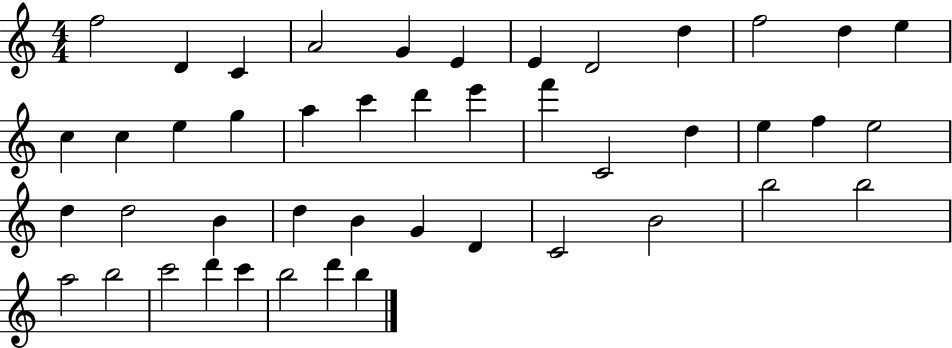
X:1
T:
M:4/4
L:1/8
K:C
f4 D2 C2 | A4 G2 E2 | E2 D4 d2 | f4 d2 e2 |
c2 c2 e2 g2 | a2 c'2 d'2 e'2 | f'2 C4 d2 | e2 f2 e4 |
d2 d4 B2 | d2 B2 G2 D2 | C4 B4 | b4 b4 |
a4 b4 | c'4 d'2 c'2 | b4 d'2 b2 |]